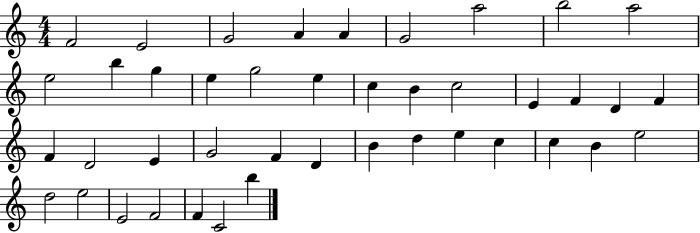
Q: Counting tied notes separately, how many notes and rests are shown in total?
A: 42